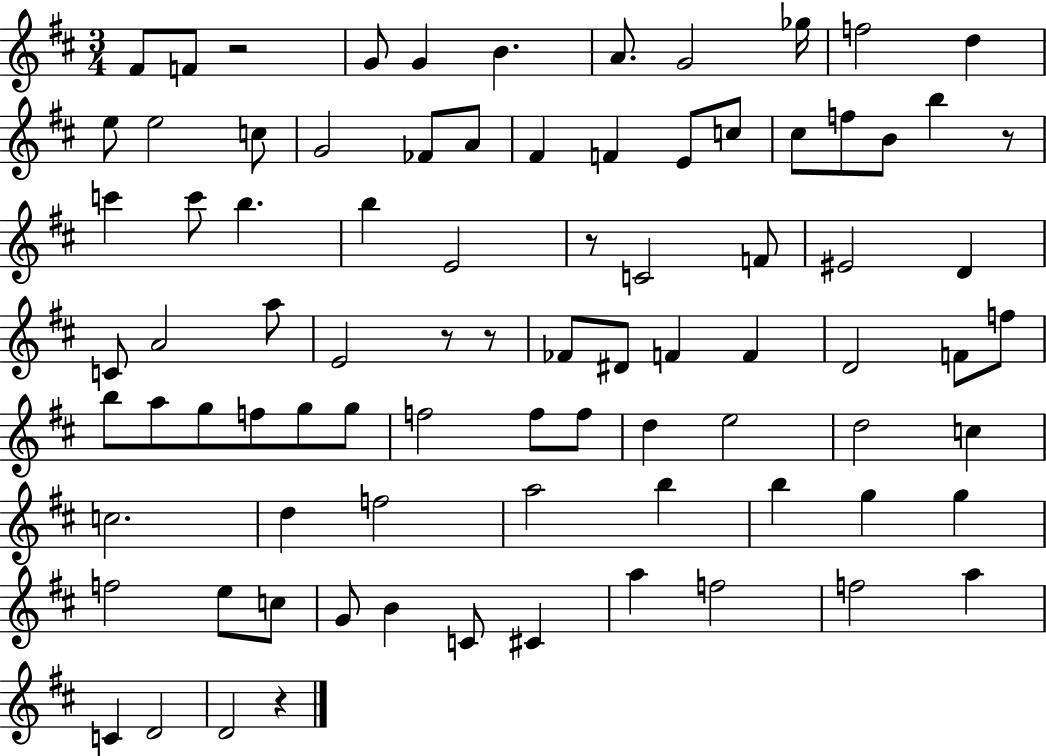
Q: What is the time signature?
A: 3/4